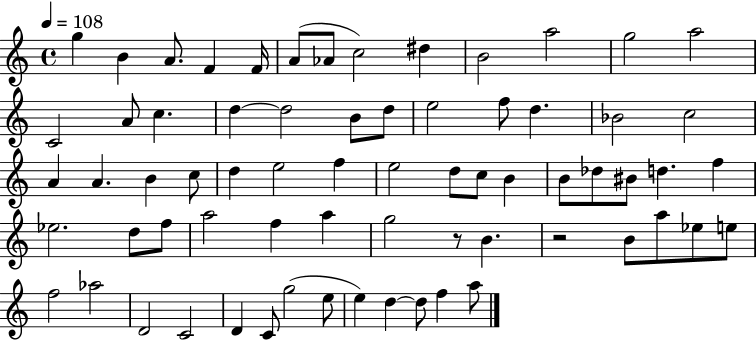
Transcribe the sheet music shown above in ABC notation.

X:1
T:
M:C
L:1/8
Q:1/4=108
K:C
g2 B2 A3/2 F2 F/2 | (A _A c4) ^d2 | B4 a4 | g4 a4 |
C4 A c3 | d2- d4 B d | e4 f d3 | _B4 c4 |
A2 A3 B2 c | d2 e4 f2 | e4 d c B2 | B _d ^B =d3 f2 |
_e6 d f | a4 f2 a2 | g4 z B3 | z4 B a _e =e |
f4 _a4 | D4 C4 | D2 C (g4 e | e2) d2- d f2 a |]